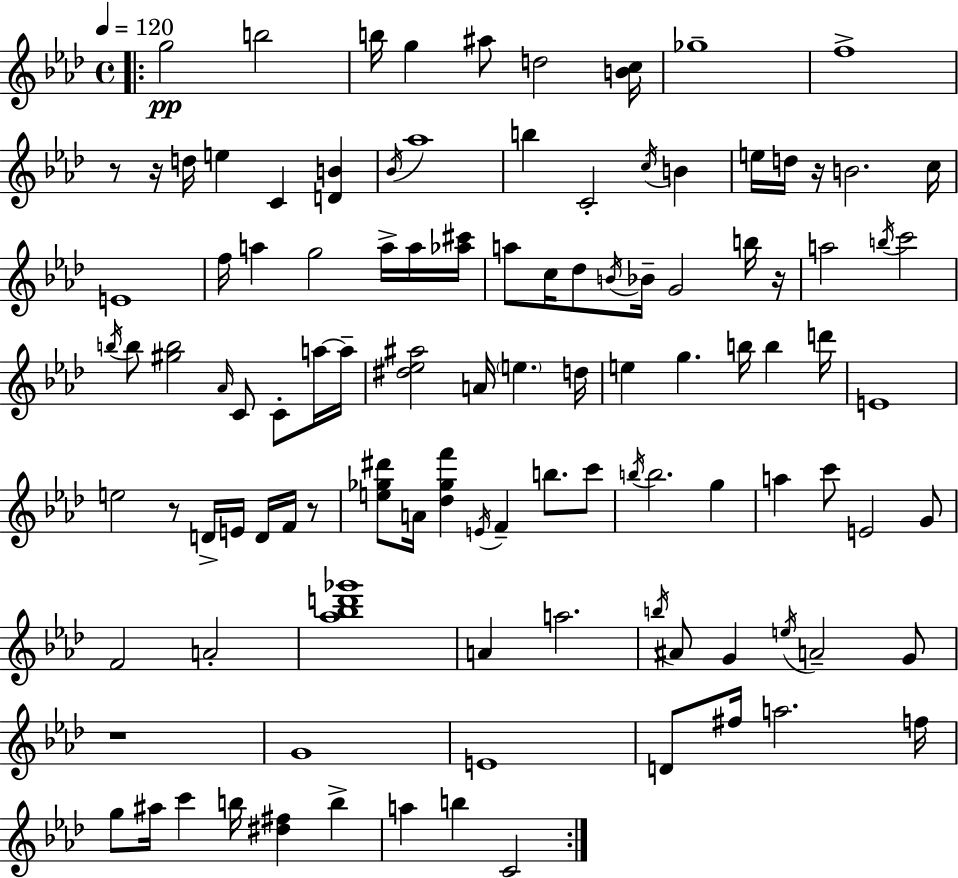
{
  \clef treble
  \time 4/4
  \defaultTimeSignature
  \key f \minor
  \tempo 4 = 120
  \repeat volta 2 { \bar ".|:" g''2\pp b''2 | b''16 g''4 ais''8 d''2 <b' c''>16 | ges''1-- | f''1-> | \break r8 r16 d''16 e''4 c'4 <d' b'>4 | \acciaccatura { bes'16 } aes''1 | b''4 c'2-. \acciaccatura { c''16 } b'4 | e''16 d''16 r16 b'2. c''16 | \break e'1 | f''16 a''4 g''2 a''16-> a''16 <aes'' cis'''>16 | a''8 c''16 des''8 \acciaccatura { b'16 } bes'16-- g'2 b''16 r16 | a''2 \acciaccatura { b''16 } c'''2 | \break \acciaccatura { b''16 } b''8 <gis'' b''>2 \grace { aes'16 } c'8 c'8-. a''16~ a''16-- | <dis'' ees'' ais''>2 a'16 \parenthesize e''4. d''16 | e''4 g''4. b''16 b''4 d'''16 | e'1 | \break e''2 r8 d'16-> e'16 d'16 f'16 r8 | <e'' ges'' dis'''>8 a'16 <des'' ges'' f'''>4 \acciaccatura { e'16 } f'4-- b''8. c'''8 | \acciaccatura { b''16 } b''2. g''4 | a''4 c'''8 e'2 g'8 | \break f'2 a'2-. | <aes'' bes'' d''' ges'''>1 | a'4 a''2. | \acciaccatura { b''16 } ais'8 g'4 \acciaccatura { e''16 } a'2-- g'8 | \break r1 | g'1 | e'1 | d'8 fis''16 a''2. f''16 | \break g''8 ais''16 c'''4 b''16 <dis'' fis''>4 b''4-> | a''4 b''4 c'2 | }
}